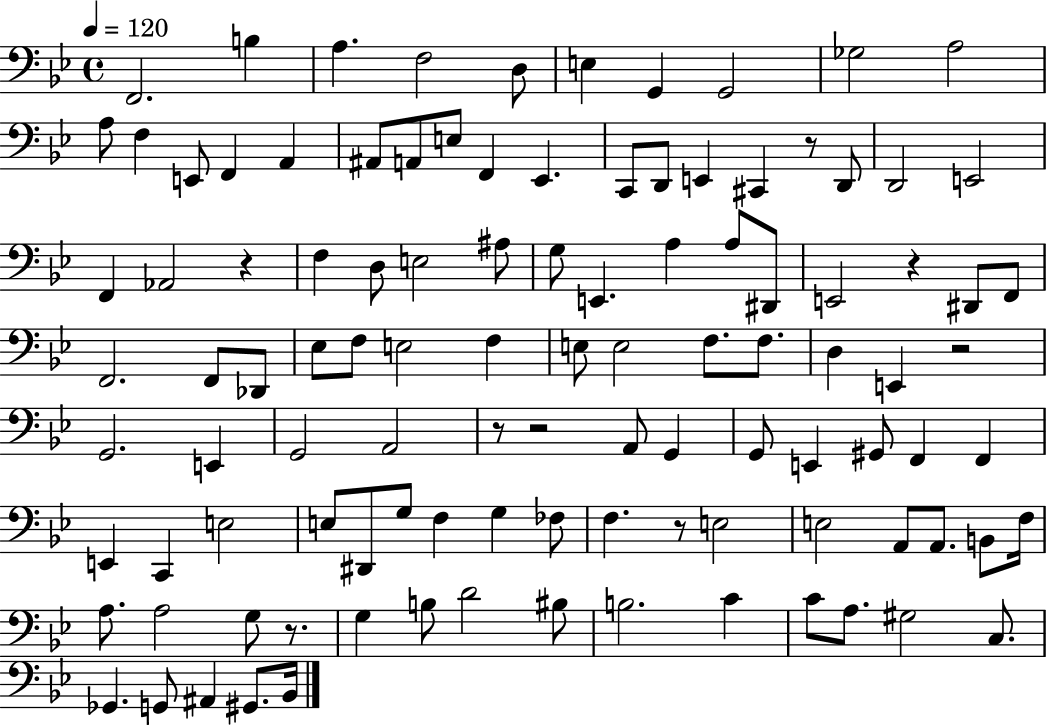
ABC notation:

X:1
T:
M:C
L:1/8
Q:1/4=120
K:Bb clef=bass
F,,6 =B,2 | A,3 F,4 D, | =E,2 G,,2 G,,4 | _G,4 A,4 |
A, F,2 =E,, F,,2 A,,2 | ^A,, =A,, =E, F,,2 _E,,3 | C,, D,, =E,,2 ^C,,2 z D,, | D,,4 =E,,4 |
F,,2 _A,,4 z2 | F,2 D, =E,4 ^A, | G, =E,,3 A,2 A, ^D,, | =E,,4 z2 ^D,, F,, |
F,,6 F,, _D,, | E, F, =E,4 F,2 | =E, =E,4 F,3/2 F,3/2 | D,2 =E,,2 z4 |
G,,6 =E,,2 | G,,4 A,,4 | z z4 A,, G,,2 | G,, =E,,2 ^G,, F,,2 F,,2 |
=E,,2 C,,2 =E,4 | =E, ^D,, G, F,2 G,2 _F, | F,3 z =E,4 | =E,4 A,, A,,3/2 =B,, F,/2 |
A,3/2 A,4 G, z3/2 | G,2 =B, D4 ^B, | =B,6 C2 | C A,3/2 ^G,4 C,3/2 |
_G,,3 =G,, ^A,,2 ^G,,3/2 B,,/2 |]